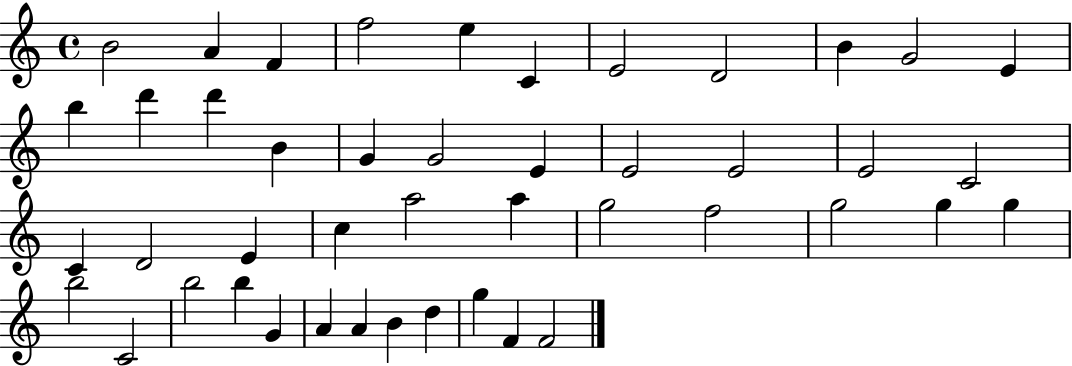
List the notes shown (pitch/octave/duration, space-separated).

B4/h A4/q F4/q F5/h E5/q C4/q E4/h D4/h B4/q G4/h E4/q B5/q D6/q D6/q B4/q G4/q G4/h E4/q E4/h E4/h E4/h C4/h C4/q D4/h E4/q C5/q A5/h A5/q G5/h F5/h G5/h G5/q G5/q B5/h C4/h B5/h B5/q G4/q A4/q A4/q B4/q D5/q G5/q F4/q F4/h